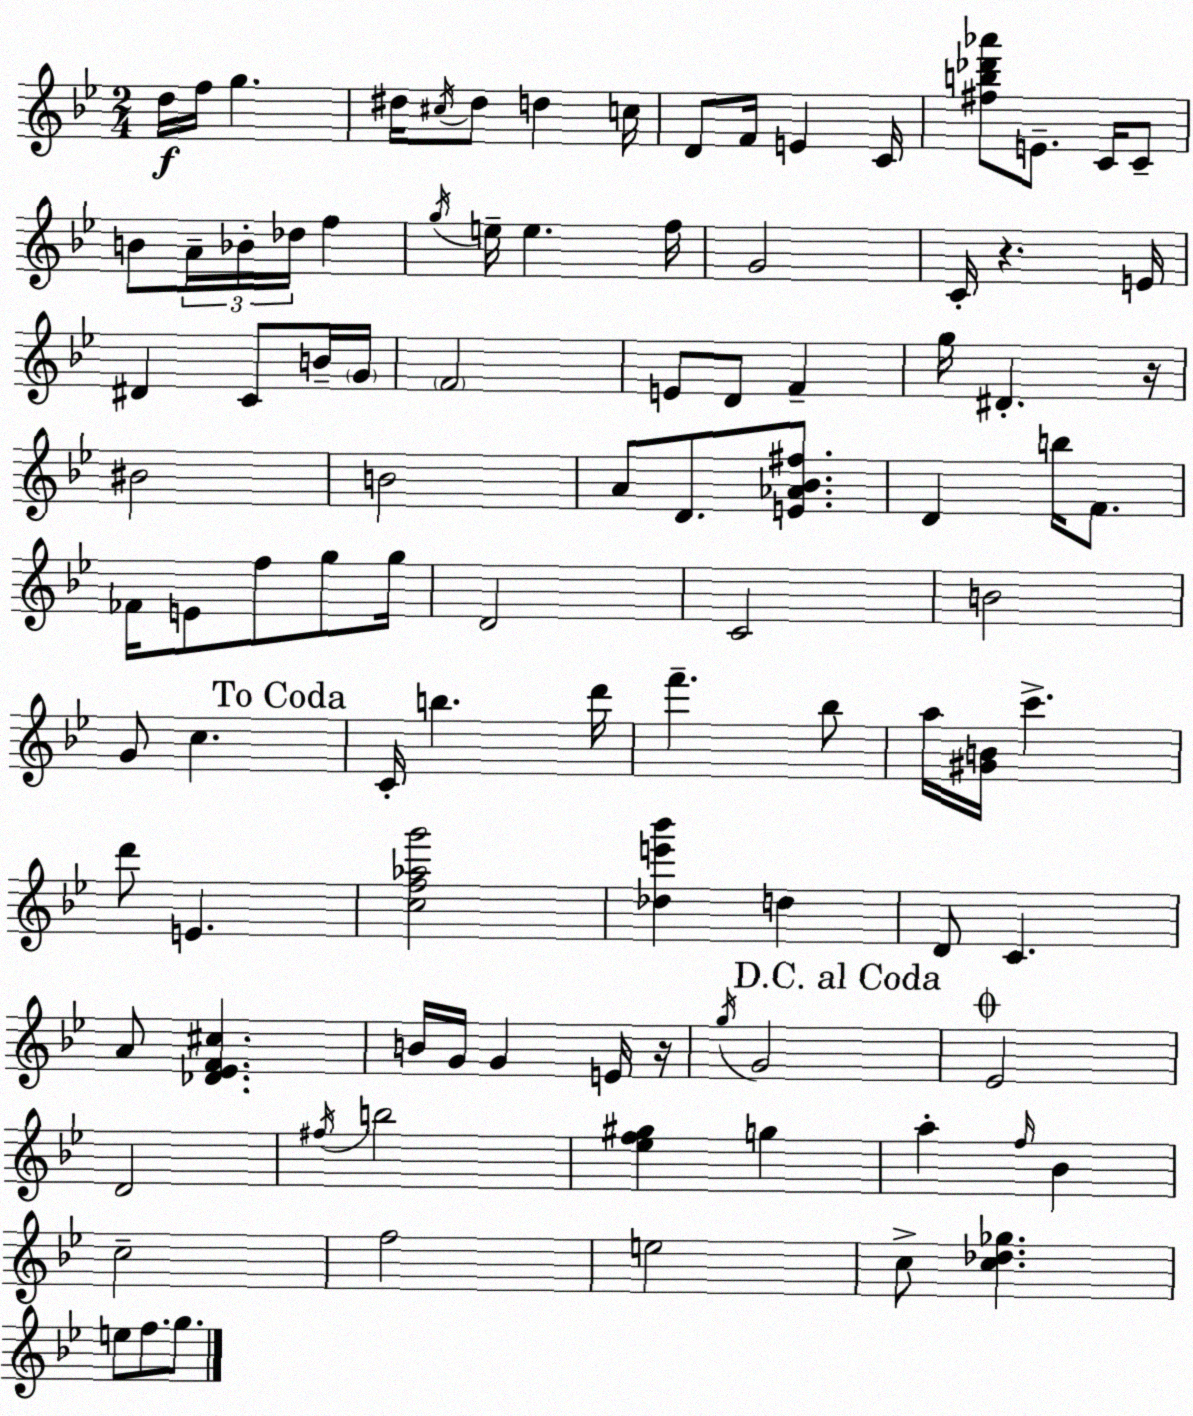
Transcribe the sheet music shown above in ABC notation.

X:1
T:
M:2/4
L:1/8
K:Bb
!f!d/2 f/2 g3 | ^d/2 {/^c/2} ^d =d2 =c/2 | D F/2 =E2 C/2 | [^f=b_d'_a'] !tenuto!=E3/2 C/2 !tenuto!C |
=B (3!tenuto!A/2 ._B/2 _d/2 f2 | {/g/2} !tenuto!=e/2 =e3 f/2 | G4 | .C/2 z3 =E/2 |
^D2 C !tenuto!=B/2 G/2 | F4 | =E D !tenuto!F2 | g/2 .^D3 z/2 |
^B4 | =B4 | A D3/2 [=E_AB^f]3/2 | D2 =b/2 F3/2 |
_F/2 =E =f g g/2 | D4 | C4 | =B4 |
G c3 "^To Coda"| .C/2 =b3 d'/2 | !tenuto!f'3 b | a/2 [^G=B]/2 !accent!c'3 |
d' =E3 | [cf_ag']4 | [_d=e'b']2 =d2 | D C3 |
A [_DEF^c]3 | =B/2 G/2 G2 =E/2 z/2 | {/g/2} G4 "^D.C. al Coda"| !coda!E4 |
D4 | {/^f/2} =b4 | [ef^g]2 =g2 | .a2 {f/2} B2 |
!tenuto!c4 | f4 | =e4 | !accent!c [c_d_g]3 |
=e f3/2 g3/2 |]